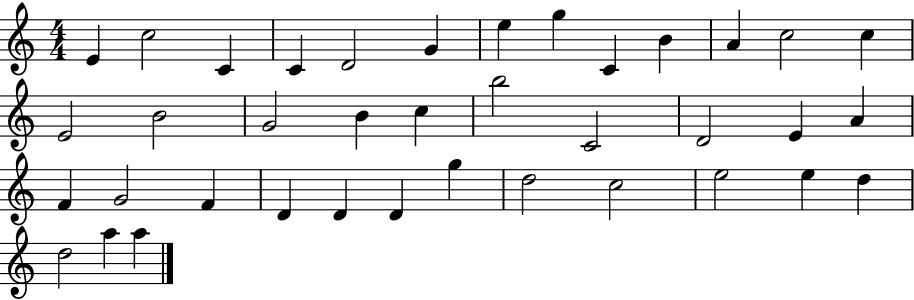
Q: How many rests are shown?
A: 0